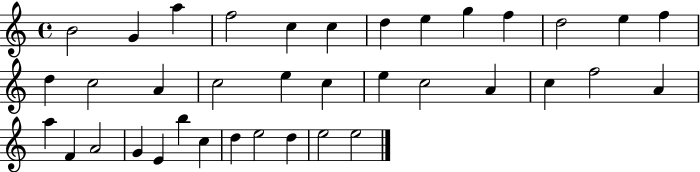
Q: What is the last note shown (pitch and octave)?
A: E5